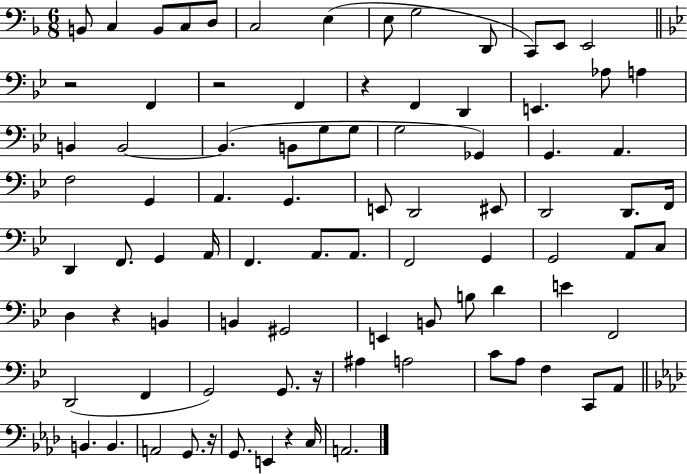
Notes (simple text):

B2/e C3/q B2/e C3/e D3/e C3/h E3/q E3/e G3/h D2/e C2/e E2/e E2/h R/h F2/q R/h F2/q R/q F2/q D2/q E2/q. Ab3/e A3/q B2/q B2/h B2/q. B2/e G3/e G3/e G3/h Gb2/q G2/q. A2/q. F3/h G2/q A2/q. G2/q. E2/e D2/h E#2/e D2/h D2/e. F2/s D2/q F2/e. G2/q A2/s F2/q. A2/e. A2/e. F2/h G2/q G2/h A2/e C3/e D3/q R/q B2/q B2/q G#2/h E2/q B2/e B3/e D4/q E4/q F2/h D2/h F2/q G2/h G2/e. R/s A#3/q A3/h C4/e A3/e F3/q C2/e A2/e B2/q. B2/q. A2/h G2/e. R/s G2/e. E2/q R/q C3/s A2/h.